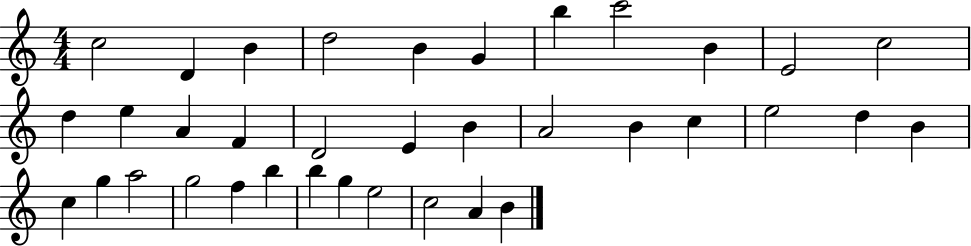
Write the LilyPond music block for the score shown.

{
  \clef treble
  \numericTimeSignature
  \time 4/4
  \key c \major
  c''2 d'4 b'4 | d''2 b'4 g'4 | b''4 c'''2 b'4 | e'2 c''2 | \break d''4 e''4 a'4 f'4 | d'2 e'4 b'4 | a'2 b'4 c''4 | e''2 d''4 b'4 | \break c''4 g''4 a''2 | g''2 f''4 b''4 | b''4 g''4 e''2 | c''2 a'4 b'4 | \break \bar "|."
}